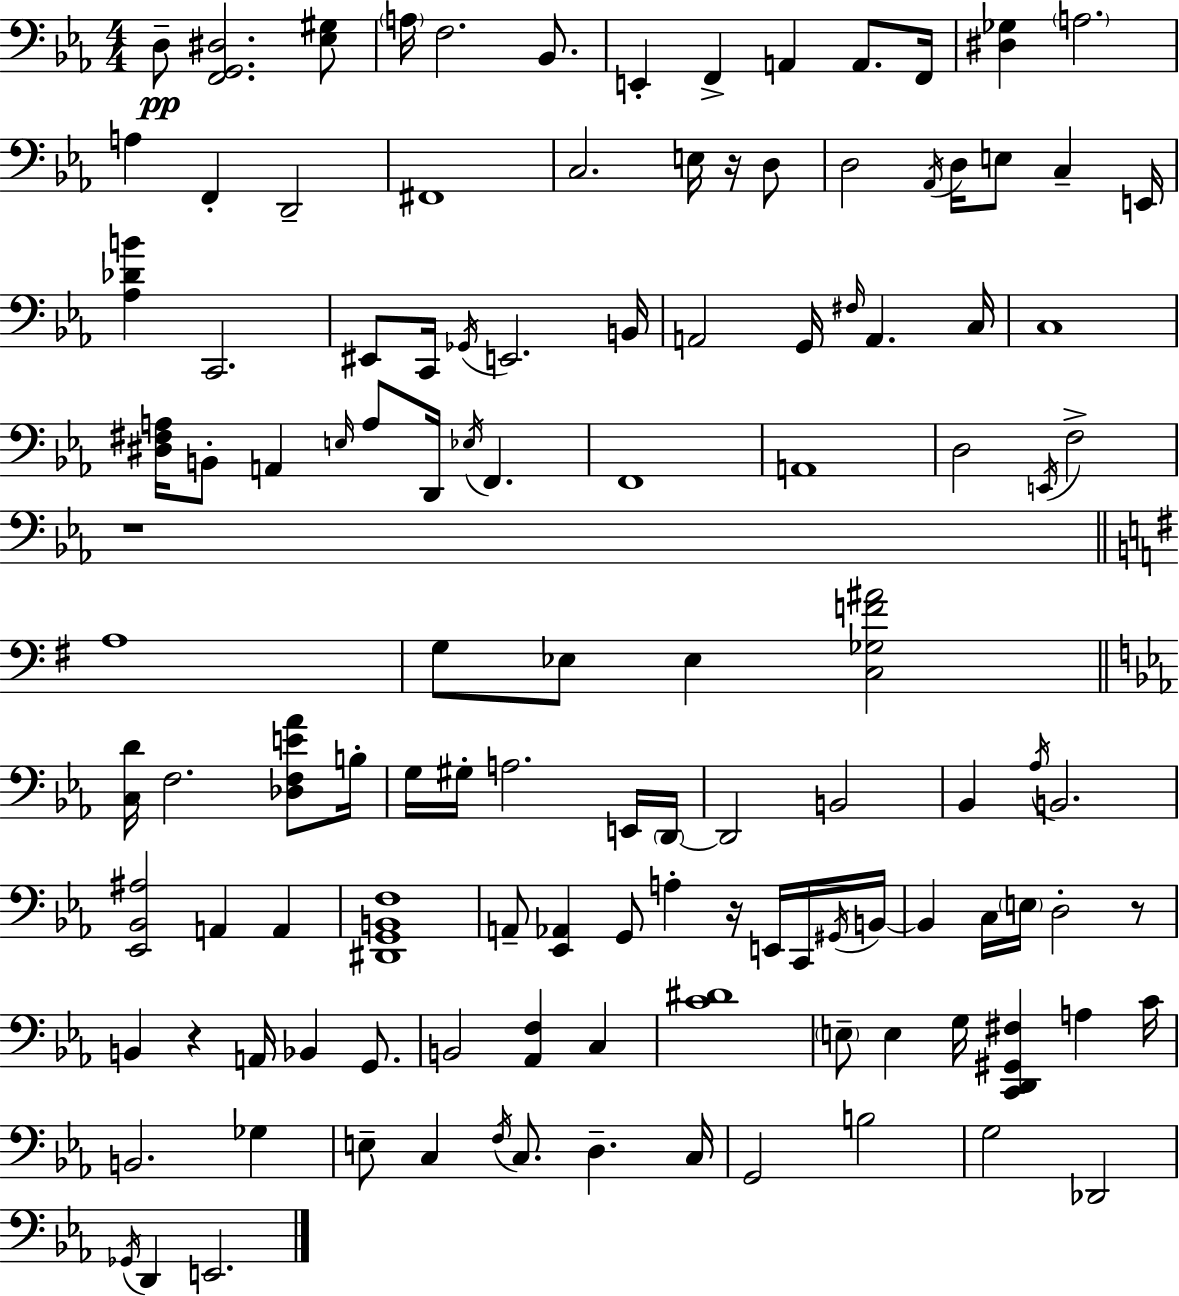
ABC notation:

X:1
T:
M:4/4
L:1/8
K:Eb clef=bass
!pp!!tenuto!D, [F,,G,,^D,]6 [E,^G,] | =A,/2 F,6 B,,3/2 | .=E,,2 !accent!F,,2 =A,,2 =A,,3/2 F,,/2 | [^D,_G,]2 =A,6 |
=A,2 .F,,2 !tenuto!D,,4 | ^F,,8 | C,6 =E,/2 z/2 D, | D,4 {/A,,/2} D,/2 =E, !tenuto!C,2 =E,,/2 |
[A,_D=B]2 C,,6 | ^E,, C,,/2 {/_G,,/2} =E,,6 =B,,/2 | =A,,4 G,,/2 {^F,/2} =A,,3 C,/2 | C,8 |
[^D,^F,=A,]/2 .=B,, =A,,2 {=E,/2} =A, =D,,/2 {/_E,/2} =F,,3 | F,,8 | =A,,8 | D,4 {/=E,,/2} !accent!F,4 |
z8 ||
K:G clef=bass
A,8 | G, _E, _E,2 [C,_G,=F^A]4 ||
K:Eb clef=bass
[C,D]/2 F,6 [_D,F,=EA] .=B,/2 | G,/2 .^G,/2 =A,6 =E,,/2 D,,/2- | D,,4 =B,,4 | B,,2 {/A,/2} =B,,6 |
[E,,B,,^A,]4 =A,,2 =A,,2 | [^D,,G,,=B,,F,]8 | !tenuto!=A,, [E,,_A,,]2 G,, .=A,2 z/2 =E,,/2 C,,/2 {/^G,,/2} =B,,/2- | =B,,2 C,/2 =E,/2 .D,4 z |
=B,,2 z2 =A,,/2 _B,,2 G,,3/2 | =B,,4 [A,,F,]2 C,2 | [C^D]8 | !tenuto!=E, =E,2 G,/2 [C,,D,,^G,,^F,]2 =A,2 C/2 |
=B,,6 _G,2 | !tenuto!=E, C,2 {/F,/2} C,3/2 !tenuto!D,3 C,/2 | G,,4 =B,4 | G,4 _D,,4 |
{/_G,,/2} D,,2 =E,,6 |]